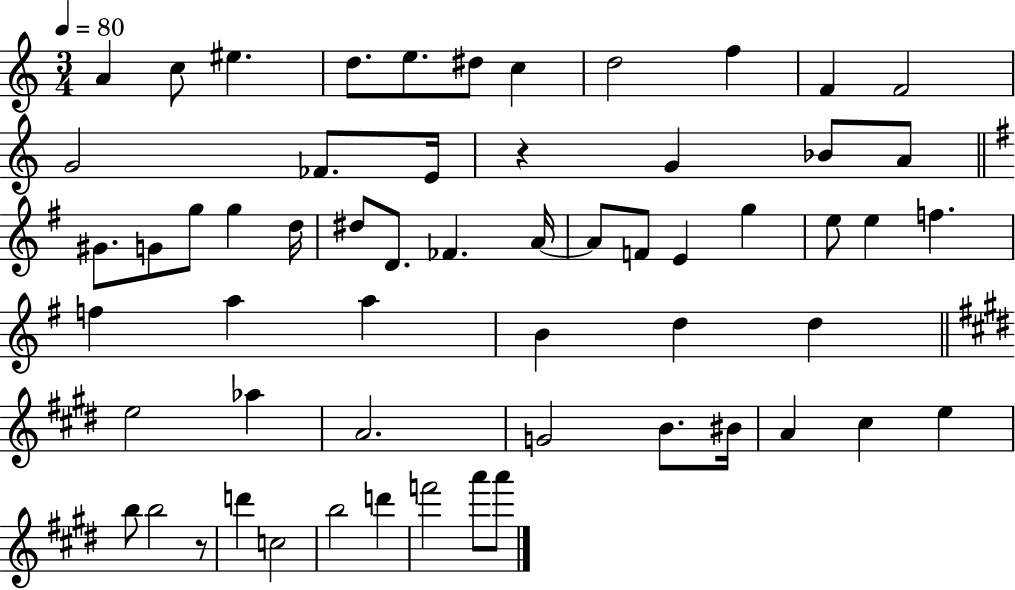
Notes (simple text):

A4/q C5/e E#5/q. D5/e. E5/e. D#5/e C5/q D5/h F5/q F4/q F4/h G4/h Fb4/e. E4/s R/q G4/q Bb4/e A4/e G#4/e. G4/e G5/e G5/q D5/s D#5/e D4/e. Fb4/q. A4/s A4/e F4/e E4/q G5/q E5/e E5/q F5/q. F5/q A5/q A5/q B4/q D5/q D5/q E5/h Ab5/q A4/h. G4/h B4/e. B#4/s A4/q C#5/q E5/q B5/e B5/h R/e D6/q C5/h B5/h D6/q F6/h A6/e A6/e